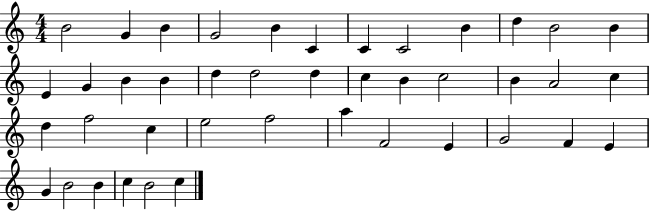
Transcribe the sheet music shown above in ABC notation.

X:1
T:
M:4/4
L:1/8
K:C
B4 G2 B2 | G4 B2 C2 | C2 C4 B2 | d2 B4 B2 |
E2 G2 B2 B2 | d2 d4 d2 | c2 B2 c4 | B2 A4 c2 |
d2 f4 c2 | e4 f4 | a2 F4 E2 | G4 F2 E2 |
G2 B4 B2 | c2 B4 c2 |]